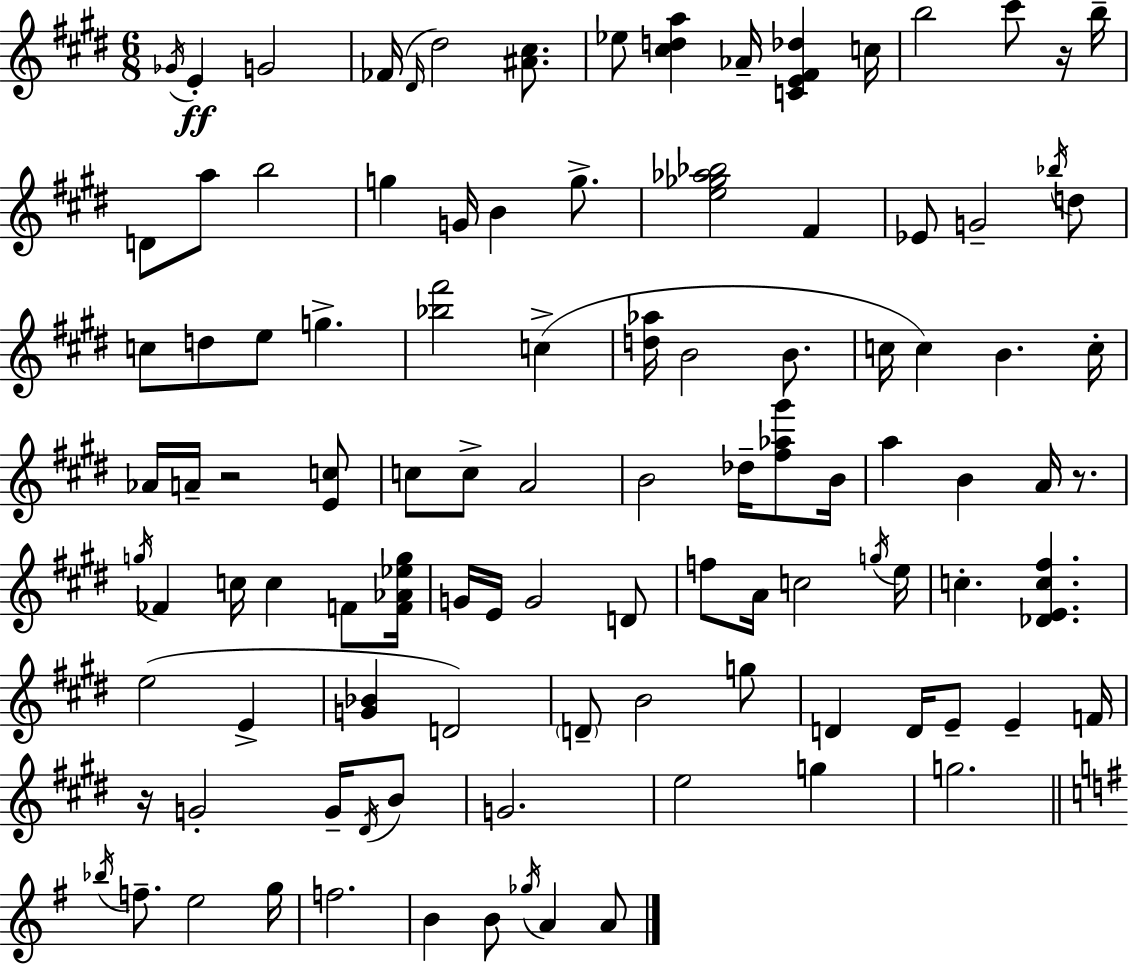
X:1
T:
M:6/8
L:1/8
K:E
{/_G/2} !ff!.E2 =G4 | (_F/2 {D/2} d4) [^Ac]3/2 | _e [c=da]2 !tenuto!_A/2 [=C=EF_d]2 =c/2 | b4 c' z/2 !tenuto!b/2 |
=D a b4 | =g2 =G/2 B2 !accent!=g3/2 | [e_g_a_b]4 F2 | _E !tenuto!=G4 {/_b/2} =d |
=c =d e !accent!=g3 | [_bf']4 (!accent!=c2 | [=d_a]/2 B4 B3/2 | =c/2 =c2) B3 .=c/2 |
_A/2 !tenuto!=A/2 z4 [E=c] | =c !accent!=c A4 | B4 !tenuto!_d/2 [f_ag'] B/2 | a2 B2 A/2 z3/2 |
{/=g/2} _F2 =c/2 =c2 =F [=F_A_e=g]/2 | =G/2 E/2 =G4 =D | =f A/2 =c4 {/=g/2} e/2 | .=c3 [_DE=cf]3 |
(e4 !accent!E2 | [=G_B]2 =D4) | !tenuto!=D B4 =g | =D2 =D/2 !tenuto!E !tenuto!E2 =F/2 |
z/2 .=G4 !tenuto!=G/2 {/D/2} B | =G6 | e4 =g2 | =g6 ||
K:Em
{/_b/2} !tenuto!=f3/2 e4 g/2 | =f6 | B2 B {/_g/2} A2 A |]